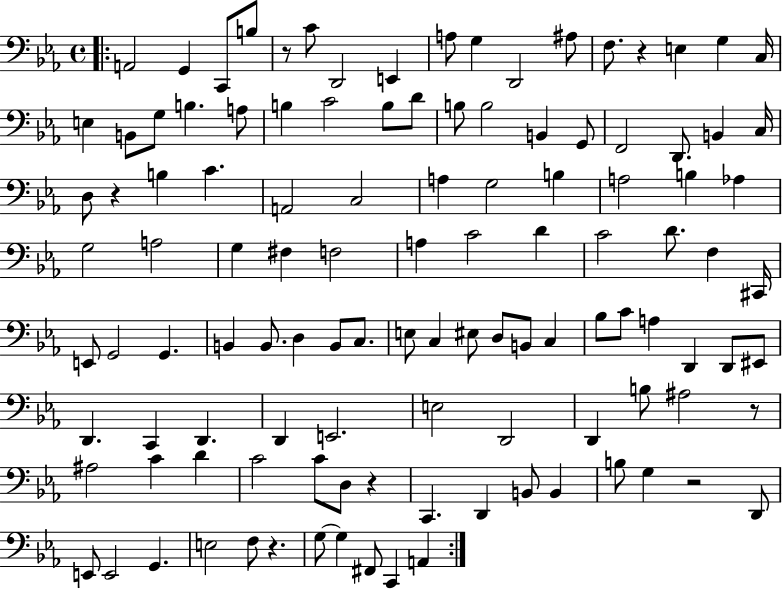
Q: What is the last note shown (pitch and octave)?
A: A2